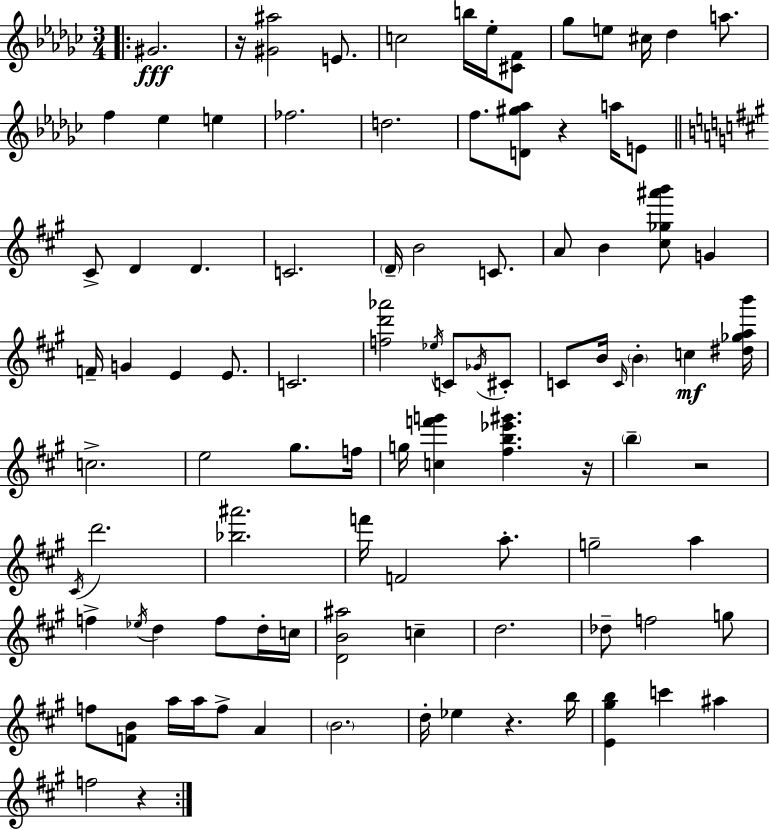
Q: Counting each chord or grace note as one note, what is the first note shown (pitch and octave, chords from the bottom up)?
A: G#4